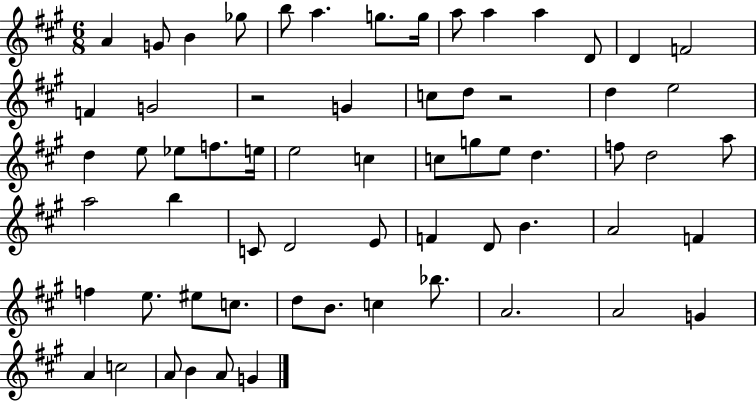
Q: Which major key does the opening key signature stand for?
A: A major